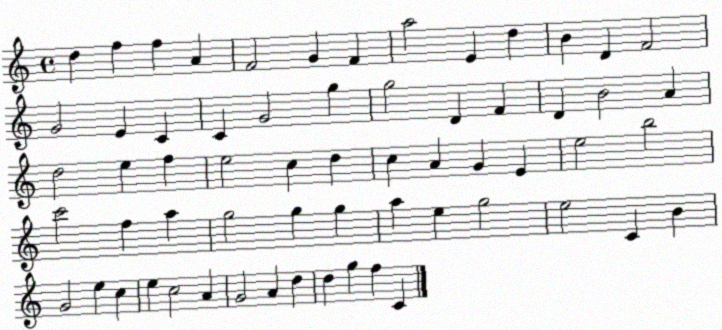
X:1
T:
M:C
L:1/8
K:C
d2 f2 f2 A2 | F4 G2 F2 | a4 E2 d2 | B2 D2 F4 |
G4 E2 C2 | C2 G4 g2 | g4 D2 F2 | D2 B4 A2 |
d4 e2 f2 | e4 c2 d2 | c2 A2 G2 E2 | e4 b4 |
c'4 f2 a2 | g4 g2 g2 | a2 e2 g4 | e4 C2 B2 |
G4 e2 c2 | e2 c4 A2 | G4 A2 d2 | d2 g2 f2 C2 |]